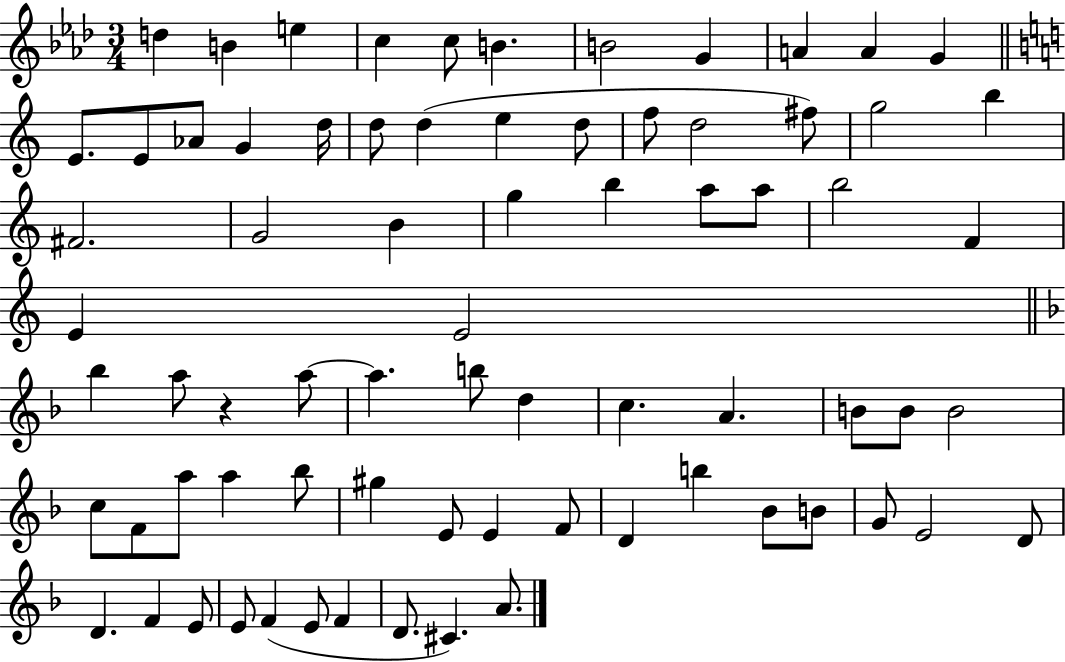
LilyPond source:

{
  \clef treble
  \numericTimeSignature
  \time 3/4
  \key aes \major
  d''4 b'4 e''4 | c''4 c''8 b'4. | b'2 g'4 | a'4 a'4 g'4 | \break \bar "||" \break \key c \major e'8. e'8 aes'8 g'4 d''16 | d''8 d''4( e''4 d''8 | f''8 d''2 fis''8) | g''2 b''4 | \break fis'2. | g'2 b'4 | g''4 b''4 a''8 a''8 | b''2 f'4 | \break e'4 e'2 | \bar "||" \break \key f \major bes''4 a''8 r4 a''8~ | a''4. b''8 d''4 | c''4. a'4. | b'8 b'8 b'2 | \break c''8 f'8 a''8 a''4 bes''8 | gis''4 e'8 e'4 f'8 | d'4 b''4 bes'8 b'8 | g'8 e'2 d'8 | \break d'4. f'4 e'8 | e'8 f'4( e'8 f'4 | d'8. cis'4.) a'8. | \bar "|."
}